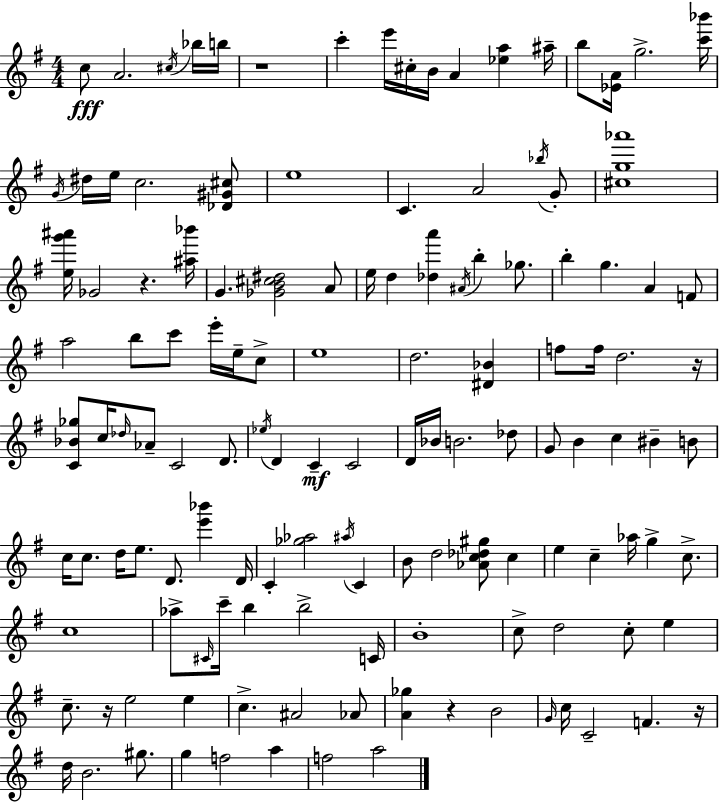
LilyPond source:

{
  \clef treble
  \numericTimeSignature
  \time 4/4
  \key g \major
  c''8\fff a'2. \acciaccatura { cis''16 } bes''16 b''16 | r1 | c'''4-. e'''16 cis''16-. b'16 a'4 <ees'' a''>4 ais''16-- | b''8 <ees' a'>16 g''2.-> <c''' bes'''>16 | \break \acciaccatura { g'16 } dis''16 e''16 c''2. <des' gis' cis''>8 | e''1 | c'4. a'2 \acciaccatura { bes''16 } g'8-. | <cis'' g'' aes'''>1 | \break <e'' g''' ais'''>16 ges'2 r4. <ais'' bes'''>16 | g'4. <ges' b' cis'' dis''>2 a'8 | e''16 d''4 <des'' a'''>4 \acciaccatura { ais'16 } b''4-. ges''8. | b''4-. g''4. a'4 f'8 | \break a''2 b''8 c'''8 e'''16-. e''16-- c''8-> | e''1 | d''2. <dis' bes'>4 | f''8 f''16 d''2. r16 | \break <c' bes' ges''>8 c''16 \grace { des''16 } aes'8-- c'2 d'8. | \acciaccatura { ees''16 } d'4 c'4--\mf c'2 | d'16 bes'16 b'2. des''8 | g'8 b'4 c''4 bis'4-- b'8 | \break c''16 c''8. d''16 e''8. d'8. <e''' bes'''>4 d'16 | c'4-. <ges'' aes''>2 \acciaccatura { ais''16 } c'4 | b'8 d''2 <aes' c'' des'' gis''>8 c''4 | e''4 c''4-- aes''16 g''4-> c''8.-> | \break c''1 | aes''8-> \grace { cis'16 } c'''16-- b''4 b''2-> c'16 | b'1-. | c''8-> d''2 c''8-. e''4 | \break c''8.-- r16 e''2 e''4 | c''4.-> ais'2 aes'8 | <a' ges''>4 r4 b'2 | \grace { g'16 } c''16 c'2-- f'4. r16 | \break d''16 b'2. gis''8. | g''4 f''2 a''4 | f''2 a''2 | \bar "|."
}